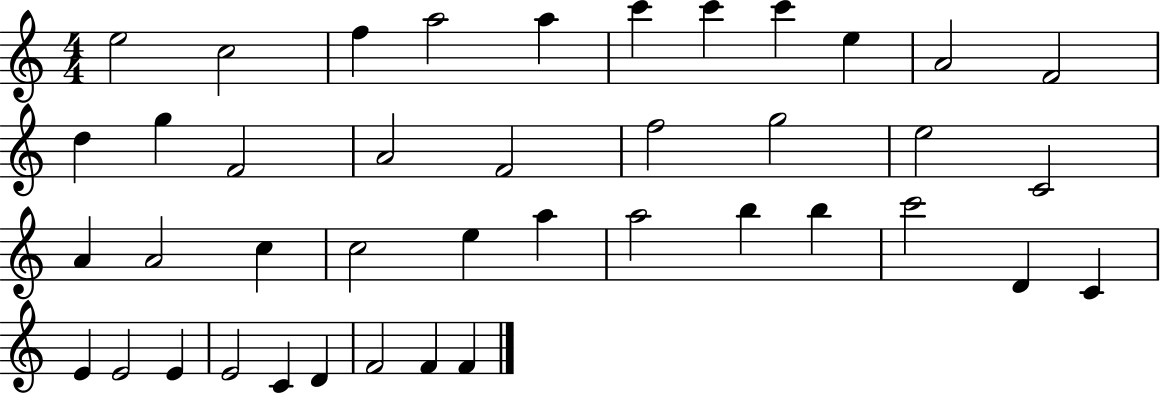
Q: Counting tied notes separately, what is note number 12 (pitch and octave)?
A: D5